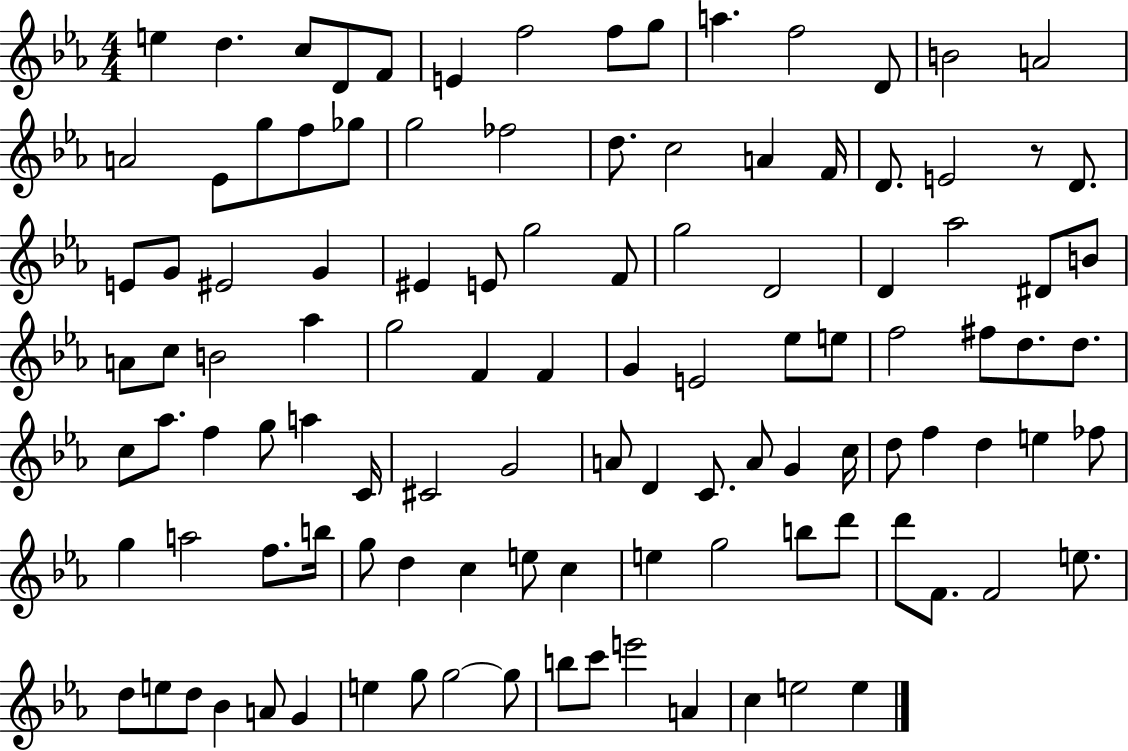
{
  \clef treble
  \numericTimeSignature
  \time 4/4
  \key ees \major
  e''4 d''4. c''8 d'8 f'8 | e'4 f''2 f''8 g''8 | a''4. f''2 d'8 | b'2 a'2 | \break a'2 ees'8 g''8 f''8 ges''8 | g''2 fes''2 | d''8. c''2 a'4 f'16 | d'8. e'2 r8 d'8. | \break e'8 g'8 eis'2 g'4 | eis'4 e'8 g''2 f'8 | g''2 d'2 | d'4 aes''2 dis'8 b'8 | \break a'8 c''8 b'2 aes''4 | g''2 f'4 f'4 | g'4 e'2 ees''8 e''8 | f''2 fis''8 d''8. d''8. | \break c''8 aes''8. f''4 g''8 a''4 c'16 | cis'2 g'2 | a'8 d'4 c'8. a'8 g'4 c''16 | d''8 f''4 d''4 e''4 fes''8 | \break g''4 a''2 f''8. b''16 | g''8 d''4 c''4 e''8 c''4 | e''4 g''2 b''8 d'''8 | d'''8 f'8. f'2 e''8. | \break d''8 e''8 d''8 bes'4 a'8 g'4 | e''4 g''8 g''2~ g''8 | b''8 c'''8 e'''2 a'4 | c''4 e''2 e''4 | \break \bar "|."
}